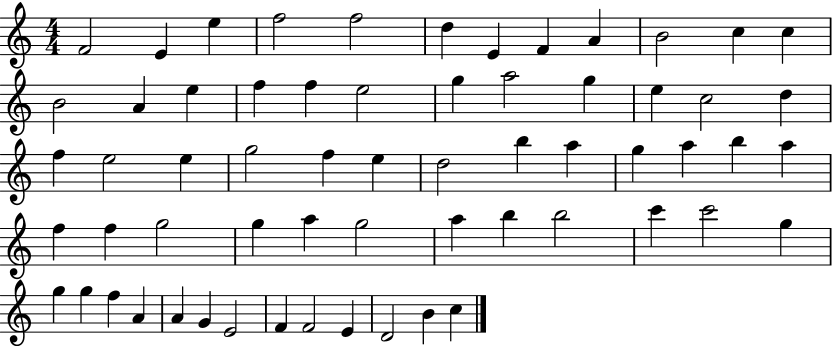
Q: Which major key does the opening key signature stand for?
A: C major